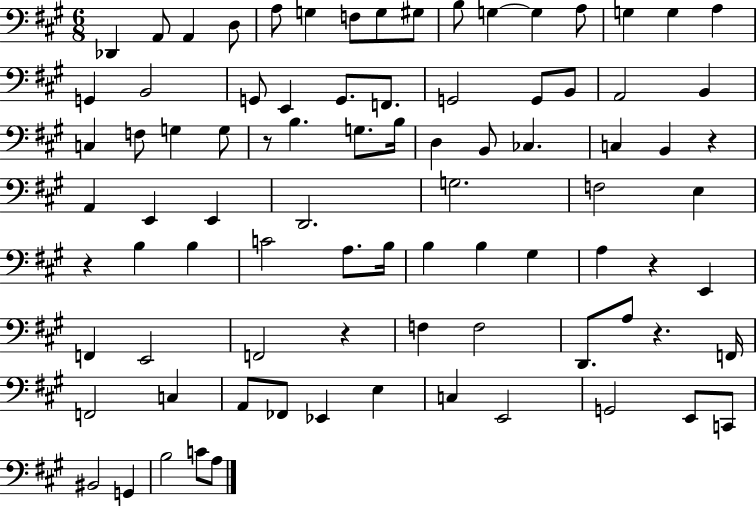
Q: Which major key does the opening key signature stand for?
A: A major